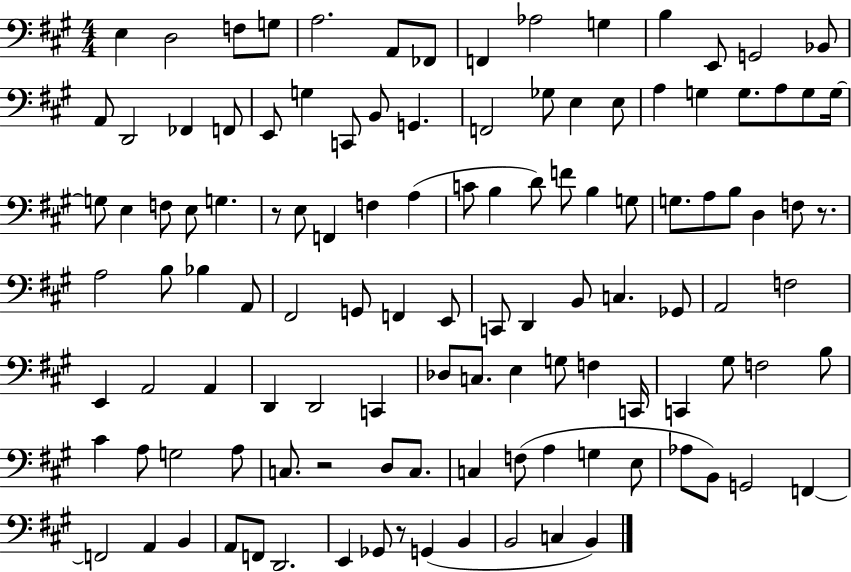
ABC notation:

X:1
T:
M:4/4
L:1/8
K:A clef=bass
E,2 D,4 =F, =G, | A,6 A,, _F,, | =F,,2 _A,4 =G,2 | B,2 E,, =G,,4 _B,, |
A,, D,,4 _F,,2 =F,, | E,, =G,2 =C,, B,, =G,,3 | =F,,4 _G, E,2 E, | A,2 =G,2 =G,3/2 A, =G, =G,/2- |
=G, E,2 =F, E, =G,3 | z E, =F,,2 =F,2 (A,2 | =C B,2 D) =F B,2 =G, | =G,3/2 A, B, D,2 =F, z3/2 |
A,4 B, _B,2 A,, | F,,4 =G,, =F,,2 E,, | =C,, D,,2 B,, =C,3 _G,, | A,,4 =F,4 |
E,,2 A,,4 A,,2 | D,,2 D,,4 =C,,2 | _D, =C,3/2 E,2 =G, =F,2 =C,,/2 | =C,,2 G, =F,4 B, |
C2 A, =G,4 A, | =C,3/2 z4 D, =C,3/2 | =C,2 (=F, A,2 =G,2 E, | _A, B,,) =G,,4 =F,,2- |
=F,,4 A,,2 B,,2 | A,, =F,, D,,6 | E,,2 _G,, z (=G,,2 B,,2 | B,,4 =C,2 B,,2) |]